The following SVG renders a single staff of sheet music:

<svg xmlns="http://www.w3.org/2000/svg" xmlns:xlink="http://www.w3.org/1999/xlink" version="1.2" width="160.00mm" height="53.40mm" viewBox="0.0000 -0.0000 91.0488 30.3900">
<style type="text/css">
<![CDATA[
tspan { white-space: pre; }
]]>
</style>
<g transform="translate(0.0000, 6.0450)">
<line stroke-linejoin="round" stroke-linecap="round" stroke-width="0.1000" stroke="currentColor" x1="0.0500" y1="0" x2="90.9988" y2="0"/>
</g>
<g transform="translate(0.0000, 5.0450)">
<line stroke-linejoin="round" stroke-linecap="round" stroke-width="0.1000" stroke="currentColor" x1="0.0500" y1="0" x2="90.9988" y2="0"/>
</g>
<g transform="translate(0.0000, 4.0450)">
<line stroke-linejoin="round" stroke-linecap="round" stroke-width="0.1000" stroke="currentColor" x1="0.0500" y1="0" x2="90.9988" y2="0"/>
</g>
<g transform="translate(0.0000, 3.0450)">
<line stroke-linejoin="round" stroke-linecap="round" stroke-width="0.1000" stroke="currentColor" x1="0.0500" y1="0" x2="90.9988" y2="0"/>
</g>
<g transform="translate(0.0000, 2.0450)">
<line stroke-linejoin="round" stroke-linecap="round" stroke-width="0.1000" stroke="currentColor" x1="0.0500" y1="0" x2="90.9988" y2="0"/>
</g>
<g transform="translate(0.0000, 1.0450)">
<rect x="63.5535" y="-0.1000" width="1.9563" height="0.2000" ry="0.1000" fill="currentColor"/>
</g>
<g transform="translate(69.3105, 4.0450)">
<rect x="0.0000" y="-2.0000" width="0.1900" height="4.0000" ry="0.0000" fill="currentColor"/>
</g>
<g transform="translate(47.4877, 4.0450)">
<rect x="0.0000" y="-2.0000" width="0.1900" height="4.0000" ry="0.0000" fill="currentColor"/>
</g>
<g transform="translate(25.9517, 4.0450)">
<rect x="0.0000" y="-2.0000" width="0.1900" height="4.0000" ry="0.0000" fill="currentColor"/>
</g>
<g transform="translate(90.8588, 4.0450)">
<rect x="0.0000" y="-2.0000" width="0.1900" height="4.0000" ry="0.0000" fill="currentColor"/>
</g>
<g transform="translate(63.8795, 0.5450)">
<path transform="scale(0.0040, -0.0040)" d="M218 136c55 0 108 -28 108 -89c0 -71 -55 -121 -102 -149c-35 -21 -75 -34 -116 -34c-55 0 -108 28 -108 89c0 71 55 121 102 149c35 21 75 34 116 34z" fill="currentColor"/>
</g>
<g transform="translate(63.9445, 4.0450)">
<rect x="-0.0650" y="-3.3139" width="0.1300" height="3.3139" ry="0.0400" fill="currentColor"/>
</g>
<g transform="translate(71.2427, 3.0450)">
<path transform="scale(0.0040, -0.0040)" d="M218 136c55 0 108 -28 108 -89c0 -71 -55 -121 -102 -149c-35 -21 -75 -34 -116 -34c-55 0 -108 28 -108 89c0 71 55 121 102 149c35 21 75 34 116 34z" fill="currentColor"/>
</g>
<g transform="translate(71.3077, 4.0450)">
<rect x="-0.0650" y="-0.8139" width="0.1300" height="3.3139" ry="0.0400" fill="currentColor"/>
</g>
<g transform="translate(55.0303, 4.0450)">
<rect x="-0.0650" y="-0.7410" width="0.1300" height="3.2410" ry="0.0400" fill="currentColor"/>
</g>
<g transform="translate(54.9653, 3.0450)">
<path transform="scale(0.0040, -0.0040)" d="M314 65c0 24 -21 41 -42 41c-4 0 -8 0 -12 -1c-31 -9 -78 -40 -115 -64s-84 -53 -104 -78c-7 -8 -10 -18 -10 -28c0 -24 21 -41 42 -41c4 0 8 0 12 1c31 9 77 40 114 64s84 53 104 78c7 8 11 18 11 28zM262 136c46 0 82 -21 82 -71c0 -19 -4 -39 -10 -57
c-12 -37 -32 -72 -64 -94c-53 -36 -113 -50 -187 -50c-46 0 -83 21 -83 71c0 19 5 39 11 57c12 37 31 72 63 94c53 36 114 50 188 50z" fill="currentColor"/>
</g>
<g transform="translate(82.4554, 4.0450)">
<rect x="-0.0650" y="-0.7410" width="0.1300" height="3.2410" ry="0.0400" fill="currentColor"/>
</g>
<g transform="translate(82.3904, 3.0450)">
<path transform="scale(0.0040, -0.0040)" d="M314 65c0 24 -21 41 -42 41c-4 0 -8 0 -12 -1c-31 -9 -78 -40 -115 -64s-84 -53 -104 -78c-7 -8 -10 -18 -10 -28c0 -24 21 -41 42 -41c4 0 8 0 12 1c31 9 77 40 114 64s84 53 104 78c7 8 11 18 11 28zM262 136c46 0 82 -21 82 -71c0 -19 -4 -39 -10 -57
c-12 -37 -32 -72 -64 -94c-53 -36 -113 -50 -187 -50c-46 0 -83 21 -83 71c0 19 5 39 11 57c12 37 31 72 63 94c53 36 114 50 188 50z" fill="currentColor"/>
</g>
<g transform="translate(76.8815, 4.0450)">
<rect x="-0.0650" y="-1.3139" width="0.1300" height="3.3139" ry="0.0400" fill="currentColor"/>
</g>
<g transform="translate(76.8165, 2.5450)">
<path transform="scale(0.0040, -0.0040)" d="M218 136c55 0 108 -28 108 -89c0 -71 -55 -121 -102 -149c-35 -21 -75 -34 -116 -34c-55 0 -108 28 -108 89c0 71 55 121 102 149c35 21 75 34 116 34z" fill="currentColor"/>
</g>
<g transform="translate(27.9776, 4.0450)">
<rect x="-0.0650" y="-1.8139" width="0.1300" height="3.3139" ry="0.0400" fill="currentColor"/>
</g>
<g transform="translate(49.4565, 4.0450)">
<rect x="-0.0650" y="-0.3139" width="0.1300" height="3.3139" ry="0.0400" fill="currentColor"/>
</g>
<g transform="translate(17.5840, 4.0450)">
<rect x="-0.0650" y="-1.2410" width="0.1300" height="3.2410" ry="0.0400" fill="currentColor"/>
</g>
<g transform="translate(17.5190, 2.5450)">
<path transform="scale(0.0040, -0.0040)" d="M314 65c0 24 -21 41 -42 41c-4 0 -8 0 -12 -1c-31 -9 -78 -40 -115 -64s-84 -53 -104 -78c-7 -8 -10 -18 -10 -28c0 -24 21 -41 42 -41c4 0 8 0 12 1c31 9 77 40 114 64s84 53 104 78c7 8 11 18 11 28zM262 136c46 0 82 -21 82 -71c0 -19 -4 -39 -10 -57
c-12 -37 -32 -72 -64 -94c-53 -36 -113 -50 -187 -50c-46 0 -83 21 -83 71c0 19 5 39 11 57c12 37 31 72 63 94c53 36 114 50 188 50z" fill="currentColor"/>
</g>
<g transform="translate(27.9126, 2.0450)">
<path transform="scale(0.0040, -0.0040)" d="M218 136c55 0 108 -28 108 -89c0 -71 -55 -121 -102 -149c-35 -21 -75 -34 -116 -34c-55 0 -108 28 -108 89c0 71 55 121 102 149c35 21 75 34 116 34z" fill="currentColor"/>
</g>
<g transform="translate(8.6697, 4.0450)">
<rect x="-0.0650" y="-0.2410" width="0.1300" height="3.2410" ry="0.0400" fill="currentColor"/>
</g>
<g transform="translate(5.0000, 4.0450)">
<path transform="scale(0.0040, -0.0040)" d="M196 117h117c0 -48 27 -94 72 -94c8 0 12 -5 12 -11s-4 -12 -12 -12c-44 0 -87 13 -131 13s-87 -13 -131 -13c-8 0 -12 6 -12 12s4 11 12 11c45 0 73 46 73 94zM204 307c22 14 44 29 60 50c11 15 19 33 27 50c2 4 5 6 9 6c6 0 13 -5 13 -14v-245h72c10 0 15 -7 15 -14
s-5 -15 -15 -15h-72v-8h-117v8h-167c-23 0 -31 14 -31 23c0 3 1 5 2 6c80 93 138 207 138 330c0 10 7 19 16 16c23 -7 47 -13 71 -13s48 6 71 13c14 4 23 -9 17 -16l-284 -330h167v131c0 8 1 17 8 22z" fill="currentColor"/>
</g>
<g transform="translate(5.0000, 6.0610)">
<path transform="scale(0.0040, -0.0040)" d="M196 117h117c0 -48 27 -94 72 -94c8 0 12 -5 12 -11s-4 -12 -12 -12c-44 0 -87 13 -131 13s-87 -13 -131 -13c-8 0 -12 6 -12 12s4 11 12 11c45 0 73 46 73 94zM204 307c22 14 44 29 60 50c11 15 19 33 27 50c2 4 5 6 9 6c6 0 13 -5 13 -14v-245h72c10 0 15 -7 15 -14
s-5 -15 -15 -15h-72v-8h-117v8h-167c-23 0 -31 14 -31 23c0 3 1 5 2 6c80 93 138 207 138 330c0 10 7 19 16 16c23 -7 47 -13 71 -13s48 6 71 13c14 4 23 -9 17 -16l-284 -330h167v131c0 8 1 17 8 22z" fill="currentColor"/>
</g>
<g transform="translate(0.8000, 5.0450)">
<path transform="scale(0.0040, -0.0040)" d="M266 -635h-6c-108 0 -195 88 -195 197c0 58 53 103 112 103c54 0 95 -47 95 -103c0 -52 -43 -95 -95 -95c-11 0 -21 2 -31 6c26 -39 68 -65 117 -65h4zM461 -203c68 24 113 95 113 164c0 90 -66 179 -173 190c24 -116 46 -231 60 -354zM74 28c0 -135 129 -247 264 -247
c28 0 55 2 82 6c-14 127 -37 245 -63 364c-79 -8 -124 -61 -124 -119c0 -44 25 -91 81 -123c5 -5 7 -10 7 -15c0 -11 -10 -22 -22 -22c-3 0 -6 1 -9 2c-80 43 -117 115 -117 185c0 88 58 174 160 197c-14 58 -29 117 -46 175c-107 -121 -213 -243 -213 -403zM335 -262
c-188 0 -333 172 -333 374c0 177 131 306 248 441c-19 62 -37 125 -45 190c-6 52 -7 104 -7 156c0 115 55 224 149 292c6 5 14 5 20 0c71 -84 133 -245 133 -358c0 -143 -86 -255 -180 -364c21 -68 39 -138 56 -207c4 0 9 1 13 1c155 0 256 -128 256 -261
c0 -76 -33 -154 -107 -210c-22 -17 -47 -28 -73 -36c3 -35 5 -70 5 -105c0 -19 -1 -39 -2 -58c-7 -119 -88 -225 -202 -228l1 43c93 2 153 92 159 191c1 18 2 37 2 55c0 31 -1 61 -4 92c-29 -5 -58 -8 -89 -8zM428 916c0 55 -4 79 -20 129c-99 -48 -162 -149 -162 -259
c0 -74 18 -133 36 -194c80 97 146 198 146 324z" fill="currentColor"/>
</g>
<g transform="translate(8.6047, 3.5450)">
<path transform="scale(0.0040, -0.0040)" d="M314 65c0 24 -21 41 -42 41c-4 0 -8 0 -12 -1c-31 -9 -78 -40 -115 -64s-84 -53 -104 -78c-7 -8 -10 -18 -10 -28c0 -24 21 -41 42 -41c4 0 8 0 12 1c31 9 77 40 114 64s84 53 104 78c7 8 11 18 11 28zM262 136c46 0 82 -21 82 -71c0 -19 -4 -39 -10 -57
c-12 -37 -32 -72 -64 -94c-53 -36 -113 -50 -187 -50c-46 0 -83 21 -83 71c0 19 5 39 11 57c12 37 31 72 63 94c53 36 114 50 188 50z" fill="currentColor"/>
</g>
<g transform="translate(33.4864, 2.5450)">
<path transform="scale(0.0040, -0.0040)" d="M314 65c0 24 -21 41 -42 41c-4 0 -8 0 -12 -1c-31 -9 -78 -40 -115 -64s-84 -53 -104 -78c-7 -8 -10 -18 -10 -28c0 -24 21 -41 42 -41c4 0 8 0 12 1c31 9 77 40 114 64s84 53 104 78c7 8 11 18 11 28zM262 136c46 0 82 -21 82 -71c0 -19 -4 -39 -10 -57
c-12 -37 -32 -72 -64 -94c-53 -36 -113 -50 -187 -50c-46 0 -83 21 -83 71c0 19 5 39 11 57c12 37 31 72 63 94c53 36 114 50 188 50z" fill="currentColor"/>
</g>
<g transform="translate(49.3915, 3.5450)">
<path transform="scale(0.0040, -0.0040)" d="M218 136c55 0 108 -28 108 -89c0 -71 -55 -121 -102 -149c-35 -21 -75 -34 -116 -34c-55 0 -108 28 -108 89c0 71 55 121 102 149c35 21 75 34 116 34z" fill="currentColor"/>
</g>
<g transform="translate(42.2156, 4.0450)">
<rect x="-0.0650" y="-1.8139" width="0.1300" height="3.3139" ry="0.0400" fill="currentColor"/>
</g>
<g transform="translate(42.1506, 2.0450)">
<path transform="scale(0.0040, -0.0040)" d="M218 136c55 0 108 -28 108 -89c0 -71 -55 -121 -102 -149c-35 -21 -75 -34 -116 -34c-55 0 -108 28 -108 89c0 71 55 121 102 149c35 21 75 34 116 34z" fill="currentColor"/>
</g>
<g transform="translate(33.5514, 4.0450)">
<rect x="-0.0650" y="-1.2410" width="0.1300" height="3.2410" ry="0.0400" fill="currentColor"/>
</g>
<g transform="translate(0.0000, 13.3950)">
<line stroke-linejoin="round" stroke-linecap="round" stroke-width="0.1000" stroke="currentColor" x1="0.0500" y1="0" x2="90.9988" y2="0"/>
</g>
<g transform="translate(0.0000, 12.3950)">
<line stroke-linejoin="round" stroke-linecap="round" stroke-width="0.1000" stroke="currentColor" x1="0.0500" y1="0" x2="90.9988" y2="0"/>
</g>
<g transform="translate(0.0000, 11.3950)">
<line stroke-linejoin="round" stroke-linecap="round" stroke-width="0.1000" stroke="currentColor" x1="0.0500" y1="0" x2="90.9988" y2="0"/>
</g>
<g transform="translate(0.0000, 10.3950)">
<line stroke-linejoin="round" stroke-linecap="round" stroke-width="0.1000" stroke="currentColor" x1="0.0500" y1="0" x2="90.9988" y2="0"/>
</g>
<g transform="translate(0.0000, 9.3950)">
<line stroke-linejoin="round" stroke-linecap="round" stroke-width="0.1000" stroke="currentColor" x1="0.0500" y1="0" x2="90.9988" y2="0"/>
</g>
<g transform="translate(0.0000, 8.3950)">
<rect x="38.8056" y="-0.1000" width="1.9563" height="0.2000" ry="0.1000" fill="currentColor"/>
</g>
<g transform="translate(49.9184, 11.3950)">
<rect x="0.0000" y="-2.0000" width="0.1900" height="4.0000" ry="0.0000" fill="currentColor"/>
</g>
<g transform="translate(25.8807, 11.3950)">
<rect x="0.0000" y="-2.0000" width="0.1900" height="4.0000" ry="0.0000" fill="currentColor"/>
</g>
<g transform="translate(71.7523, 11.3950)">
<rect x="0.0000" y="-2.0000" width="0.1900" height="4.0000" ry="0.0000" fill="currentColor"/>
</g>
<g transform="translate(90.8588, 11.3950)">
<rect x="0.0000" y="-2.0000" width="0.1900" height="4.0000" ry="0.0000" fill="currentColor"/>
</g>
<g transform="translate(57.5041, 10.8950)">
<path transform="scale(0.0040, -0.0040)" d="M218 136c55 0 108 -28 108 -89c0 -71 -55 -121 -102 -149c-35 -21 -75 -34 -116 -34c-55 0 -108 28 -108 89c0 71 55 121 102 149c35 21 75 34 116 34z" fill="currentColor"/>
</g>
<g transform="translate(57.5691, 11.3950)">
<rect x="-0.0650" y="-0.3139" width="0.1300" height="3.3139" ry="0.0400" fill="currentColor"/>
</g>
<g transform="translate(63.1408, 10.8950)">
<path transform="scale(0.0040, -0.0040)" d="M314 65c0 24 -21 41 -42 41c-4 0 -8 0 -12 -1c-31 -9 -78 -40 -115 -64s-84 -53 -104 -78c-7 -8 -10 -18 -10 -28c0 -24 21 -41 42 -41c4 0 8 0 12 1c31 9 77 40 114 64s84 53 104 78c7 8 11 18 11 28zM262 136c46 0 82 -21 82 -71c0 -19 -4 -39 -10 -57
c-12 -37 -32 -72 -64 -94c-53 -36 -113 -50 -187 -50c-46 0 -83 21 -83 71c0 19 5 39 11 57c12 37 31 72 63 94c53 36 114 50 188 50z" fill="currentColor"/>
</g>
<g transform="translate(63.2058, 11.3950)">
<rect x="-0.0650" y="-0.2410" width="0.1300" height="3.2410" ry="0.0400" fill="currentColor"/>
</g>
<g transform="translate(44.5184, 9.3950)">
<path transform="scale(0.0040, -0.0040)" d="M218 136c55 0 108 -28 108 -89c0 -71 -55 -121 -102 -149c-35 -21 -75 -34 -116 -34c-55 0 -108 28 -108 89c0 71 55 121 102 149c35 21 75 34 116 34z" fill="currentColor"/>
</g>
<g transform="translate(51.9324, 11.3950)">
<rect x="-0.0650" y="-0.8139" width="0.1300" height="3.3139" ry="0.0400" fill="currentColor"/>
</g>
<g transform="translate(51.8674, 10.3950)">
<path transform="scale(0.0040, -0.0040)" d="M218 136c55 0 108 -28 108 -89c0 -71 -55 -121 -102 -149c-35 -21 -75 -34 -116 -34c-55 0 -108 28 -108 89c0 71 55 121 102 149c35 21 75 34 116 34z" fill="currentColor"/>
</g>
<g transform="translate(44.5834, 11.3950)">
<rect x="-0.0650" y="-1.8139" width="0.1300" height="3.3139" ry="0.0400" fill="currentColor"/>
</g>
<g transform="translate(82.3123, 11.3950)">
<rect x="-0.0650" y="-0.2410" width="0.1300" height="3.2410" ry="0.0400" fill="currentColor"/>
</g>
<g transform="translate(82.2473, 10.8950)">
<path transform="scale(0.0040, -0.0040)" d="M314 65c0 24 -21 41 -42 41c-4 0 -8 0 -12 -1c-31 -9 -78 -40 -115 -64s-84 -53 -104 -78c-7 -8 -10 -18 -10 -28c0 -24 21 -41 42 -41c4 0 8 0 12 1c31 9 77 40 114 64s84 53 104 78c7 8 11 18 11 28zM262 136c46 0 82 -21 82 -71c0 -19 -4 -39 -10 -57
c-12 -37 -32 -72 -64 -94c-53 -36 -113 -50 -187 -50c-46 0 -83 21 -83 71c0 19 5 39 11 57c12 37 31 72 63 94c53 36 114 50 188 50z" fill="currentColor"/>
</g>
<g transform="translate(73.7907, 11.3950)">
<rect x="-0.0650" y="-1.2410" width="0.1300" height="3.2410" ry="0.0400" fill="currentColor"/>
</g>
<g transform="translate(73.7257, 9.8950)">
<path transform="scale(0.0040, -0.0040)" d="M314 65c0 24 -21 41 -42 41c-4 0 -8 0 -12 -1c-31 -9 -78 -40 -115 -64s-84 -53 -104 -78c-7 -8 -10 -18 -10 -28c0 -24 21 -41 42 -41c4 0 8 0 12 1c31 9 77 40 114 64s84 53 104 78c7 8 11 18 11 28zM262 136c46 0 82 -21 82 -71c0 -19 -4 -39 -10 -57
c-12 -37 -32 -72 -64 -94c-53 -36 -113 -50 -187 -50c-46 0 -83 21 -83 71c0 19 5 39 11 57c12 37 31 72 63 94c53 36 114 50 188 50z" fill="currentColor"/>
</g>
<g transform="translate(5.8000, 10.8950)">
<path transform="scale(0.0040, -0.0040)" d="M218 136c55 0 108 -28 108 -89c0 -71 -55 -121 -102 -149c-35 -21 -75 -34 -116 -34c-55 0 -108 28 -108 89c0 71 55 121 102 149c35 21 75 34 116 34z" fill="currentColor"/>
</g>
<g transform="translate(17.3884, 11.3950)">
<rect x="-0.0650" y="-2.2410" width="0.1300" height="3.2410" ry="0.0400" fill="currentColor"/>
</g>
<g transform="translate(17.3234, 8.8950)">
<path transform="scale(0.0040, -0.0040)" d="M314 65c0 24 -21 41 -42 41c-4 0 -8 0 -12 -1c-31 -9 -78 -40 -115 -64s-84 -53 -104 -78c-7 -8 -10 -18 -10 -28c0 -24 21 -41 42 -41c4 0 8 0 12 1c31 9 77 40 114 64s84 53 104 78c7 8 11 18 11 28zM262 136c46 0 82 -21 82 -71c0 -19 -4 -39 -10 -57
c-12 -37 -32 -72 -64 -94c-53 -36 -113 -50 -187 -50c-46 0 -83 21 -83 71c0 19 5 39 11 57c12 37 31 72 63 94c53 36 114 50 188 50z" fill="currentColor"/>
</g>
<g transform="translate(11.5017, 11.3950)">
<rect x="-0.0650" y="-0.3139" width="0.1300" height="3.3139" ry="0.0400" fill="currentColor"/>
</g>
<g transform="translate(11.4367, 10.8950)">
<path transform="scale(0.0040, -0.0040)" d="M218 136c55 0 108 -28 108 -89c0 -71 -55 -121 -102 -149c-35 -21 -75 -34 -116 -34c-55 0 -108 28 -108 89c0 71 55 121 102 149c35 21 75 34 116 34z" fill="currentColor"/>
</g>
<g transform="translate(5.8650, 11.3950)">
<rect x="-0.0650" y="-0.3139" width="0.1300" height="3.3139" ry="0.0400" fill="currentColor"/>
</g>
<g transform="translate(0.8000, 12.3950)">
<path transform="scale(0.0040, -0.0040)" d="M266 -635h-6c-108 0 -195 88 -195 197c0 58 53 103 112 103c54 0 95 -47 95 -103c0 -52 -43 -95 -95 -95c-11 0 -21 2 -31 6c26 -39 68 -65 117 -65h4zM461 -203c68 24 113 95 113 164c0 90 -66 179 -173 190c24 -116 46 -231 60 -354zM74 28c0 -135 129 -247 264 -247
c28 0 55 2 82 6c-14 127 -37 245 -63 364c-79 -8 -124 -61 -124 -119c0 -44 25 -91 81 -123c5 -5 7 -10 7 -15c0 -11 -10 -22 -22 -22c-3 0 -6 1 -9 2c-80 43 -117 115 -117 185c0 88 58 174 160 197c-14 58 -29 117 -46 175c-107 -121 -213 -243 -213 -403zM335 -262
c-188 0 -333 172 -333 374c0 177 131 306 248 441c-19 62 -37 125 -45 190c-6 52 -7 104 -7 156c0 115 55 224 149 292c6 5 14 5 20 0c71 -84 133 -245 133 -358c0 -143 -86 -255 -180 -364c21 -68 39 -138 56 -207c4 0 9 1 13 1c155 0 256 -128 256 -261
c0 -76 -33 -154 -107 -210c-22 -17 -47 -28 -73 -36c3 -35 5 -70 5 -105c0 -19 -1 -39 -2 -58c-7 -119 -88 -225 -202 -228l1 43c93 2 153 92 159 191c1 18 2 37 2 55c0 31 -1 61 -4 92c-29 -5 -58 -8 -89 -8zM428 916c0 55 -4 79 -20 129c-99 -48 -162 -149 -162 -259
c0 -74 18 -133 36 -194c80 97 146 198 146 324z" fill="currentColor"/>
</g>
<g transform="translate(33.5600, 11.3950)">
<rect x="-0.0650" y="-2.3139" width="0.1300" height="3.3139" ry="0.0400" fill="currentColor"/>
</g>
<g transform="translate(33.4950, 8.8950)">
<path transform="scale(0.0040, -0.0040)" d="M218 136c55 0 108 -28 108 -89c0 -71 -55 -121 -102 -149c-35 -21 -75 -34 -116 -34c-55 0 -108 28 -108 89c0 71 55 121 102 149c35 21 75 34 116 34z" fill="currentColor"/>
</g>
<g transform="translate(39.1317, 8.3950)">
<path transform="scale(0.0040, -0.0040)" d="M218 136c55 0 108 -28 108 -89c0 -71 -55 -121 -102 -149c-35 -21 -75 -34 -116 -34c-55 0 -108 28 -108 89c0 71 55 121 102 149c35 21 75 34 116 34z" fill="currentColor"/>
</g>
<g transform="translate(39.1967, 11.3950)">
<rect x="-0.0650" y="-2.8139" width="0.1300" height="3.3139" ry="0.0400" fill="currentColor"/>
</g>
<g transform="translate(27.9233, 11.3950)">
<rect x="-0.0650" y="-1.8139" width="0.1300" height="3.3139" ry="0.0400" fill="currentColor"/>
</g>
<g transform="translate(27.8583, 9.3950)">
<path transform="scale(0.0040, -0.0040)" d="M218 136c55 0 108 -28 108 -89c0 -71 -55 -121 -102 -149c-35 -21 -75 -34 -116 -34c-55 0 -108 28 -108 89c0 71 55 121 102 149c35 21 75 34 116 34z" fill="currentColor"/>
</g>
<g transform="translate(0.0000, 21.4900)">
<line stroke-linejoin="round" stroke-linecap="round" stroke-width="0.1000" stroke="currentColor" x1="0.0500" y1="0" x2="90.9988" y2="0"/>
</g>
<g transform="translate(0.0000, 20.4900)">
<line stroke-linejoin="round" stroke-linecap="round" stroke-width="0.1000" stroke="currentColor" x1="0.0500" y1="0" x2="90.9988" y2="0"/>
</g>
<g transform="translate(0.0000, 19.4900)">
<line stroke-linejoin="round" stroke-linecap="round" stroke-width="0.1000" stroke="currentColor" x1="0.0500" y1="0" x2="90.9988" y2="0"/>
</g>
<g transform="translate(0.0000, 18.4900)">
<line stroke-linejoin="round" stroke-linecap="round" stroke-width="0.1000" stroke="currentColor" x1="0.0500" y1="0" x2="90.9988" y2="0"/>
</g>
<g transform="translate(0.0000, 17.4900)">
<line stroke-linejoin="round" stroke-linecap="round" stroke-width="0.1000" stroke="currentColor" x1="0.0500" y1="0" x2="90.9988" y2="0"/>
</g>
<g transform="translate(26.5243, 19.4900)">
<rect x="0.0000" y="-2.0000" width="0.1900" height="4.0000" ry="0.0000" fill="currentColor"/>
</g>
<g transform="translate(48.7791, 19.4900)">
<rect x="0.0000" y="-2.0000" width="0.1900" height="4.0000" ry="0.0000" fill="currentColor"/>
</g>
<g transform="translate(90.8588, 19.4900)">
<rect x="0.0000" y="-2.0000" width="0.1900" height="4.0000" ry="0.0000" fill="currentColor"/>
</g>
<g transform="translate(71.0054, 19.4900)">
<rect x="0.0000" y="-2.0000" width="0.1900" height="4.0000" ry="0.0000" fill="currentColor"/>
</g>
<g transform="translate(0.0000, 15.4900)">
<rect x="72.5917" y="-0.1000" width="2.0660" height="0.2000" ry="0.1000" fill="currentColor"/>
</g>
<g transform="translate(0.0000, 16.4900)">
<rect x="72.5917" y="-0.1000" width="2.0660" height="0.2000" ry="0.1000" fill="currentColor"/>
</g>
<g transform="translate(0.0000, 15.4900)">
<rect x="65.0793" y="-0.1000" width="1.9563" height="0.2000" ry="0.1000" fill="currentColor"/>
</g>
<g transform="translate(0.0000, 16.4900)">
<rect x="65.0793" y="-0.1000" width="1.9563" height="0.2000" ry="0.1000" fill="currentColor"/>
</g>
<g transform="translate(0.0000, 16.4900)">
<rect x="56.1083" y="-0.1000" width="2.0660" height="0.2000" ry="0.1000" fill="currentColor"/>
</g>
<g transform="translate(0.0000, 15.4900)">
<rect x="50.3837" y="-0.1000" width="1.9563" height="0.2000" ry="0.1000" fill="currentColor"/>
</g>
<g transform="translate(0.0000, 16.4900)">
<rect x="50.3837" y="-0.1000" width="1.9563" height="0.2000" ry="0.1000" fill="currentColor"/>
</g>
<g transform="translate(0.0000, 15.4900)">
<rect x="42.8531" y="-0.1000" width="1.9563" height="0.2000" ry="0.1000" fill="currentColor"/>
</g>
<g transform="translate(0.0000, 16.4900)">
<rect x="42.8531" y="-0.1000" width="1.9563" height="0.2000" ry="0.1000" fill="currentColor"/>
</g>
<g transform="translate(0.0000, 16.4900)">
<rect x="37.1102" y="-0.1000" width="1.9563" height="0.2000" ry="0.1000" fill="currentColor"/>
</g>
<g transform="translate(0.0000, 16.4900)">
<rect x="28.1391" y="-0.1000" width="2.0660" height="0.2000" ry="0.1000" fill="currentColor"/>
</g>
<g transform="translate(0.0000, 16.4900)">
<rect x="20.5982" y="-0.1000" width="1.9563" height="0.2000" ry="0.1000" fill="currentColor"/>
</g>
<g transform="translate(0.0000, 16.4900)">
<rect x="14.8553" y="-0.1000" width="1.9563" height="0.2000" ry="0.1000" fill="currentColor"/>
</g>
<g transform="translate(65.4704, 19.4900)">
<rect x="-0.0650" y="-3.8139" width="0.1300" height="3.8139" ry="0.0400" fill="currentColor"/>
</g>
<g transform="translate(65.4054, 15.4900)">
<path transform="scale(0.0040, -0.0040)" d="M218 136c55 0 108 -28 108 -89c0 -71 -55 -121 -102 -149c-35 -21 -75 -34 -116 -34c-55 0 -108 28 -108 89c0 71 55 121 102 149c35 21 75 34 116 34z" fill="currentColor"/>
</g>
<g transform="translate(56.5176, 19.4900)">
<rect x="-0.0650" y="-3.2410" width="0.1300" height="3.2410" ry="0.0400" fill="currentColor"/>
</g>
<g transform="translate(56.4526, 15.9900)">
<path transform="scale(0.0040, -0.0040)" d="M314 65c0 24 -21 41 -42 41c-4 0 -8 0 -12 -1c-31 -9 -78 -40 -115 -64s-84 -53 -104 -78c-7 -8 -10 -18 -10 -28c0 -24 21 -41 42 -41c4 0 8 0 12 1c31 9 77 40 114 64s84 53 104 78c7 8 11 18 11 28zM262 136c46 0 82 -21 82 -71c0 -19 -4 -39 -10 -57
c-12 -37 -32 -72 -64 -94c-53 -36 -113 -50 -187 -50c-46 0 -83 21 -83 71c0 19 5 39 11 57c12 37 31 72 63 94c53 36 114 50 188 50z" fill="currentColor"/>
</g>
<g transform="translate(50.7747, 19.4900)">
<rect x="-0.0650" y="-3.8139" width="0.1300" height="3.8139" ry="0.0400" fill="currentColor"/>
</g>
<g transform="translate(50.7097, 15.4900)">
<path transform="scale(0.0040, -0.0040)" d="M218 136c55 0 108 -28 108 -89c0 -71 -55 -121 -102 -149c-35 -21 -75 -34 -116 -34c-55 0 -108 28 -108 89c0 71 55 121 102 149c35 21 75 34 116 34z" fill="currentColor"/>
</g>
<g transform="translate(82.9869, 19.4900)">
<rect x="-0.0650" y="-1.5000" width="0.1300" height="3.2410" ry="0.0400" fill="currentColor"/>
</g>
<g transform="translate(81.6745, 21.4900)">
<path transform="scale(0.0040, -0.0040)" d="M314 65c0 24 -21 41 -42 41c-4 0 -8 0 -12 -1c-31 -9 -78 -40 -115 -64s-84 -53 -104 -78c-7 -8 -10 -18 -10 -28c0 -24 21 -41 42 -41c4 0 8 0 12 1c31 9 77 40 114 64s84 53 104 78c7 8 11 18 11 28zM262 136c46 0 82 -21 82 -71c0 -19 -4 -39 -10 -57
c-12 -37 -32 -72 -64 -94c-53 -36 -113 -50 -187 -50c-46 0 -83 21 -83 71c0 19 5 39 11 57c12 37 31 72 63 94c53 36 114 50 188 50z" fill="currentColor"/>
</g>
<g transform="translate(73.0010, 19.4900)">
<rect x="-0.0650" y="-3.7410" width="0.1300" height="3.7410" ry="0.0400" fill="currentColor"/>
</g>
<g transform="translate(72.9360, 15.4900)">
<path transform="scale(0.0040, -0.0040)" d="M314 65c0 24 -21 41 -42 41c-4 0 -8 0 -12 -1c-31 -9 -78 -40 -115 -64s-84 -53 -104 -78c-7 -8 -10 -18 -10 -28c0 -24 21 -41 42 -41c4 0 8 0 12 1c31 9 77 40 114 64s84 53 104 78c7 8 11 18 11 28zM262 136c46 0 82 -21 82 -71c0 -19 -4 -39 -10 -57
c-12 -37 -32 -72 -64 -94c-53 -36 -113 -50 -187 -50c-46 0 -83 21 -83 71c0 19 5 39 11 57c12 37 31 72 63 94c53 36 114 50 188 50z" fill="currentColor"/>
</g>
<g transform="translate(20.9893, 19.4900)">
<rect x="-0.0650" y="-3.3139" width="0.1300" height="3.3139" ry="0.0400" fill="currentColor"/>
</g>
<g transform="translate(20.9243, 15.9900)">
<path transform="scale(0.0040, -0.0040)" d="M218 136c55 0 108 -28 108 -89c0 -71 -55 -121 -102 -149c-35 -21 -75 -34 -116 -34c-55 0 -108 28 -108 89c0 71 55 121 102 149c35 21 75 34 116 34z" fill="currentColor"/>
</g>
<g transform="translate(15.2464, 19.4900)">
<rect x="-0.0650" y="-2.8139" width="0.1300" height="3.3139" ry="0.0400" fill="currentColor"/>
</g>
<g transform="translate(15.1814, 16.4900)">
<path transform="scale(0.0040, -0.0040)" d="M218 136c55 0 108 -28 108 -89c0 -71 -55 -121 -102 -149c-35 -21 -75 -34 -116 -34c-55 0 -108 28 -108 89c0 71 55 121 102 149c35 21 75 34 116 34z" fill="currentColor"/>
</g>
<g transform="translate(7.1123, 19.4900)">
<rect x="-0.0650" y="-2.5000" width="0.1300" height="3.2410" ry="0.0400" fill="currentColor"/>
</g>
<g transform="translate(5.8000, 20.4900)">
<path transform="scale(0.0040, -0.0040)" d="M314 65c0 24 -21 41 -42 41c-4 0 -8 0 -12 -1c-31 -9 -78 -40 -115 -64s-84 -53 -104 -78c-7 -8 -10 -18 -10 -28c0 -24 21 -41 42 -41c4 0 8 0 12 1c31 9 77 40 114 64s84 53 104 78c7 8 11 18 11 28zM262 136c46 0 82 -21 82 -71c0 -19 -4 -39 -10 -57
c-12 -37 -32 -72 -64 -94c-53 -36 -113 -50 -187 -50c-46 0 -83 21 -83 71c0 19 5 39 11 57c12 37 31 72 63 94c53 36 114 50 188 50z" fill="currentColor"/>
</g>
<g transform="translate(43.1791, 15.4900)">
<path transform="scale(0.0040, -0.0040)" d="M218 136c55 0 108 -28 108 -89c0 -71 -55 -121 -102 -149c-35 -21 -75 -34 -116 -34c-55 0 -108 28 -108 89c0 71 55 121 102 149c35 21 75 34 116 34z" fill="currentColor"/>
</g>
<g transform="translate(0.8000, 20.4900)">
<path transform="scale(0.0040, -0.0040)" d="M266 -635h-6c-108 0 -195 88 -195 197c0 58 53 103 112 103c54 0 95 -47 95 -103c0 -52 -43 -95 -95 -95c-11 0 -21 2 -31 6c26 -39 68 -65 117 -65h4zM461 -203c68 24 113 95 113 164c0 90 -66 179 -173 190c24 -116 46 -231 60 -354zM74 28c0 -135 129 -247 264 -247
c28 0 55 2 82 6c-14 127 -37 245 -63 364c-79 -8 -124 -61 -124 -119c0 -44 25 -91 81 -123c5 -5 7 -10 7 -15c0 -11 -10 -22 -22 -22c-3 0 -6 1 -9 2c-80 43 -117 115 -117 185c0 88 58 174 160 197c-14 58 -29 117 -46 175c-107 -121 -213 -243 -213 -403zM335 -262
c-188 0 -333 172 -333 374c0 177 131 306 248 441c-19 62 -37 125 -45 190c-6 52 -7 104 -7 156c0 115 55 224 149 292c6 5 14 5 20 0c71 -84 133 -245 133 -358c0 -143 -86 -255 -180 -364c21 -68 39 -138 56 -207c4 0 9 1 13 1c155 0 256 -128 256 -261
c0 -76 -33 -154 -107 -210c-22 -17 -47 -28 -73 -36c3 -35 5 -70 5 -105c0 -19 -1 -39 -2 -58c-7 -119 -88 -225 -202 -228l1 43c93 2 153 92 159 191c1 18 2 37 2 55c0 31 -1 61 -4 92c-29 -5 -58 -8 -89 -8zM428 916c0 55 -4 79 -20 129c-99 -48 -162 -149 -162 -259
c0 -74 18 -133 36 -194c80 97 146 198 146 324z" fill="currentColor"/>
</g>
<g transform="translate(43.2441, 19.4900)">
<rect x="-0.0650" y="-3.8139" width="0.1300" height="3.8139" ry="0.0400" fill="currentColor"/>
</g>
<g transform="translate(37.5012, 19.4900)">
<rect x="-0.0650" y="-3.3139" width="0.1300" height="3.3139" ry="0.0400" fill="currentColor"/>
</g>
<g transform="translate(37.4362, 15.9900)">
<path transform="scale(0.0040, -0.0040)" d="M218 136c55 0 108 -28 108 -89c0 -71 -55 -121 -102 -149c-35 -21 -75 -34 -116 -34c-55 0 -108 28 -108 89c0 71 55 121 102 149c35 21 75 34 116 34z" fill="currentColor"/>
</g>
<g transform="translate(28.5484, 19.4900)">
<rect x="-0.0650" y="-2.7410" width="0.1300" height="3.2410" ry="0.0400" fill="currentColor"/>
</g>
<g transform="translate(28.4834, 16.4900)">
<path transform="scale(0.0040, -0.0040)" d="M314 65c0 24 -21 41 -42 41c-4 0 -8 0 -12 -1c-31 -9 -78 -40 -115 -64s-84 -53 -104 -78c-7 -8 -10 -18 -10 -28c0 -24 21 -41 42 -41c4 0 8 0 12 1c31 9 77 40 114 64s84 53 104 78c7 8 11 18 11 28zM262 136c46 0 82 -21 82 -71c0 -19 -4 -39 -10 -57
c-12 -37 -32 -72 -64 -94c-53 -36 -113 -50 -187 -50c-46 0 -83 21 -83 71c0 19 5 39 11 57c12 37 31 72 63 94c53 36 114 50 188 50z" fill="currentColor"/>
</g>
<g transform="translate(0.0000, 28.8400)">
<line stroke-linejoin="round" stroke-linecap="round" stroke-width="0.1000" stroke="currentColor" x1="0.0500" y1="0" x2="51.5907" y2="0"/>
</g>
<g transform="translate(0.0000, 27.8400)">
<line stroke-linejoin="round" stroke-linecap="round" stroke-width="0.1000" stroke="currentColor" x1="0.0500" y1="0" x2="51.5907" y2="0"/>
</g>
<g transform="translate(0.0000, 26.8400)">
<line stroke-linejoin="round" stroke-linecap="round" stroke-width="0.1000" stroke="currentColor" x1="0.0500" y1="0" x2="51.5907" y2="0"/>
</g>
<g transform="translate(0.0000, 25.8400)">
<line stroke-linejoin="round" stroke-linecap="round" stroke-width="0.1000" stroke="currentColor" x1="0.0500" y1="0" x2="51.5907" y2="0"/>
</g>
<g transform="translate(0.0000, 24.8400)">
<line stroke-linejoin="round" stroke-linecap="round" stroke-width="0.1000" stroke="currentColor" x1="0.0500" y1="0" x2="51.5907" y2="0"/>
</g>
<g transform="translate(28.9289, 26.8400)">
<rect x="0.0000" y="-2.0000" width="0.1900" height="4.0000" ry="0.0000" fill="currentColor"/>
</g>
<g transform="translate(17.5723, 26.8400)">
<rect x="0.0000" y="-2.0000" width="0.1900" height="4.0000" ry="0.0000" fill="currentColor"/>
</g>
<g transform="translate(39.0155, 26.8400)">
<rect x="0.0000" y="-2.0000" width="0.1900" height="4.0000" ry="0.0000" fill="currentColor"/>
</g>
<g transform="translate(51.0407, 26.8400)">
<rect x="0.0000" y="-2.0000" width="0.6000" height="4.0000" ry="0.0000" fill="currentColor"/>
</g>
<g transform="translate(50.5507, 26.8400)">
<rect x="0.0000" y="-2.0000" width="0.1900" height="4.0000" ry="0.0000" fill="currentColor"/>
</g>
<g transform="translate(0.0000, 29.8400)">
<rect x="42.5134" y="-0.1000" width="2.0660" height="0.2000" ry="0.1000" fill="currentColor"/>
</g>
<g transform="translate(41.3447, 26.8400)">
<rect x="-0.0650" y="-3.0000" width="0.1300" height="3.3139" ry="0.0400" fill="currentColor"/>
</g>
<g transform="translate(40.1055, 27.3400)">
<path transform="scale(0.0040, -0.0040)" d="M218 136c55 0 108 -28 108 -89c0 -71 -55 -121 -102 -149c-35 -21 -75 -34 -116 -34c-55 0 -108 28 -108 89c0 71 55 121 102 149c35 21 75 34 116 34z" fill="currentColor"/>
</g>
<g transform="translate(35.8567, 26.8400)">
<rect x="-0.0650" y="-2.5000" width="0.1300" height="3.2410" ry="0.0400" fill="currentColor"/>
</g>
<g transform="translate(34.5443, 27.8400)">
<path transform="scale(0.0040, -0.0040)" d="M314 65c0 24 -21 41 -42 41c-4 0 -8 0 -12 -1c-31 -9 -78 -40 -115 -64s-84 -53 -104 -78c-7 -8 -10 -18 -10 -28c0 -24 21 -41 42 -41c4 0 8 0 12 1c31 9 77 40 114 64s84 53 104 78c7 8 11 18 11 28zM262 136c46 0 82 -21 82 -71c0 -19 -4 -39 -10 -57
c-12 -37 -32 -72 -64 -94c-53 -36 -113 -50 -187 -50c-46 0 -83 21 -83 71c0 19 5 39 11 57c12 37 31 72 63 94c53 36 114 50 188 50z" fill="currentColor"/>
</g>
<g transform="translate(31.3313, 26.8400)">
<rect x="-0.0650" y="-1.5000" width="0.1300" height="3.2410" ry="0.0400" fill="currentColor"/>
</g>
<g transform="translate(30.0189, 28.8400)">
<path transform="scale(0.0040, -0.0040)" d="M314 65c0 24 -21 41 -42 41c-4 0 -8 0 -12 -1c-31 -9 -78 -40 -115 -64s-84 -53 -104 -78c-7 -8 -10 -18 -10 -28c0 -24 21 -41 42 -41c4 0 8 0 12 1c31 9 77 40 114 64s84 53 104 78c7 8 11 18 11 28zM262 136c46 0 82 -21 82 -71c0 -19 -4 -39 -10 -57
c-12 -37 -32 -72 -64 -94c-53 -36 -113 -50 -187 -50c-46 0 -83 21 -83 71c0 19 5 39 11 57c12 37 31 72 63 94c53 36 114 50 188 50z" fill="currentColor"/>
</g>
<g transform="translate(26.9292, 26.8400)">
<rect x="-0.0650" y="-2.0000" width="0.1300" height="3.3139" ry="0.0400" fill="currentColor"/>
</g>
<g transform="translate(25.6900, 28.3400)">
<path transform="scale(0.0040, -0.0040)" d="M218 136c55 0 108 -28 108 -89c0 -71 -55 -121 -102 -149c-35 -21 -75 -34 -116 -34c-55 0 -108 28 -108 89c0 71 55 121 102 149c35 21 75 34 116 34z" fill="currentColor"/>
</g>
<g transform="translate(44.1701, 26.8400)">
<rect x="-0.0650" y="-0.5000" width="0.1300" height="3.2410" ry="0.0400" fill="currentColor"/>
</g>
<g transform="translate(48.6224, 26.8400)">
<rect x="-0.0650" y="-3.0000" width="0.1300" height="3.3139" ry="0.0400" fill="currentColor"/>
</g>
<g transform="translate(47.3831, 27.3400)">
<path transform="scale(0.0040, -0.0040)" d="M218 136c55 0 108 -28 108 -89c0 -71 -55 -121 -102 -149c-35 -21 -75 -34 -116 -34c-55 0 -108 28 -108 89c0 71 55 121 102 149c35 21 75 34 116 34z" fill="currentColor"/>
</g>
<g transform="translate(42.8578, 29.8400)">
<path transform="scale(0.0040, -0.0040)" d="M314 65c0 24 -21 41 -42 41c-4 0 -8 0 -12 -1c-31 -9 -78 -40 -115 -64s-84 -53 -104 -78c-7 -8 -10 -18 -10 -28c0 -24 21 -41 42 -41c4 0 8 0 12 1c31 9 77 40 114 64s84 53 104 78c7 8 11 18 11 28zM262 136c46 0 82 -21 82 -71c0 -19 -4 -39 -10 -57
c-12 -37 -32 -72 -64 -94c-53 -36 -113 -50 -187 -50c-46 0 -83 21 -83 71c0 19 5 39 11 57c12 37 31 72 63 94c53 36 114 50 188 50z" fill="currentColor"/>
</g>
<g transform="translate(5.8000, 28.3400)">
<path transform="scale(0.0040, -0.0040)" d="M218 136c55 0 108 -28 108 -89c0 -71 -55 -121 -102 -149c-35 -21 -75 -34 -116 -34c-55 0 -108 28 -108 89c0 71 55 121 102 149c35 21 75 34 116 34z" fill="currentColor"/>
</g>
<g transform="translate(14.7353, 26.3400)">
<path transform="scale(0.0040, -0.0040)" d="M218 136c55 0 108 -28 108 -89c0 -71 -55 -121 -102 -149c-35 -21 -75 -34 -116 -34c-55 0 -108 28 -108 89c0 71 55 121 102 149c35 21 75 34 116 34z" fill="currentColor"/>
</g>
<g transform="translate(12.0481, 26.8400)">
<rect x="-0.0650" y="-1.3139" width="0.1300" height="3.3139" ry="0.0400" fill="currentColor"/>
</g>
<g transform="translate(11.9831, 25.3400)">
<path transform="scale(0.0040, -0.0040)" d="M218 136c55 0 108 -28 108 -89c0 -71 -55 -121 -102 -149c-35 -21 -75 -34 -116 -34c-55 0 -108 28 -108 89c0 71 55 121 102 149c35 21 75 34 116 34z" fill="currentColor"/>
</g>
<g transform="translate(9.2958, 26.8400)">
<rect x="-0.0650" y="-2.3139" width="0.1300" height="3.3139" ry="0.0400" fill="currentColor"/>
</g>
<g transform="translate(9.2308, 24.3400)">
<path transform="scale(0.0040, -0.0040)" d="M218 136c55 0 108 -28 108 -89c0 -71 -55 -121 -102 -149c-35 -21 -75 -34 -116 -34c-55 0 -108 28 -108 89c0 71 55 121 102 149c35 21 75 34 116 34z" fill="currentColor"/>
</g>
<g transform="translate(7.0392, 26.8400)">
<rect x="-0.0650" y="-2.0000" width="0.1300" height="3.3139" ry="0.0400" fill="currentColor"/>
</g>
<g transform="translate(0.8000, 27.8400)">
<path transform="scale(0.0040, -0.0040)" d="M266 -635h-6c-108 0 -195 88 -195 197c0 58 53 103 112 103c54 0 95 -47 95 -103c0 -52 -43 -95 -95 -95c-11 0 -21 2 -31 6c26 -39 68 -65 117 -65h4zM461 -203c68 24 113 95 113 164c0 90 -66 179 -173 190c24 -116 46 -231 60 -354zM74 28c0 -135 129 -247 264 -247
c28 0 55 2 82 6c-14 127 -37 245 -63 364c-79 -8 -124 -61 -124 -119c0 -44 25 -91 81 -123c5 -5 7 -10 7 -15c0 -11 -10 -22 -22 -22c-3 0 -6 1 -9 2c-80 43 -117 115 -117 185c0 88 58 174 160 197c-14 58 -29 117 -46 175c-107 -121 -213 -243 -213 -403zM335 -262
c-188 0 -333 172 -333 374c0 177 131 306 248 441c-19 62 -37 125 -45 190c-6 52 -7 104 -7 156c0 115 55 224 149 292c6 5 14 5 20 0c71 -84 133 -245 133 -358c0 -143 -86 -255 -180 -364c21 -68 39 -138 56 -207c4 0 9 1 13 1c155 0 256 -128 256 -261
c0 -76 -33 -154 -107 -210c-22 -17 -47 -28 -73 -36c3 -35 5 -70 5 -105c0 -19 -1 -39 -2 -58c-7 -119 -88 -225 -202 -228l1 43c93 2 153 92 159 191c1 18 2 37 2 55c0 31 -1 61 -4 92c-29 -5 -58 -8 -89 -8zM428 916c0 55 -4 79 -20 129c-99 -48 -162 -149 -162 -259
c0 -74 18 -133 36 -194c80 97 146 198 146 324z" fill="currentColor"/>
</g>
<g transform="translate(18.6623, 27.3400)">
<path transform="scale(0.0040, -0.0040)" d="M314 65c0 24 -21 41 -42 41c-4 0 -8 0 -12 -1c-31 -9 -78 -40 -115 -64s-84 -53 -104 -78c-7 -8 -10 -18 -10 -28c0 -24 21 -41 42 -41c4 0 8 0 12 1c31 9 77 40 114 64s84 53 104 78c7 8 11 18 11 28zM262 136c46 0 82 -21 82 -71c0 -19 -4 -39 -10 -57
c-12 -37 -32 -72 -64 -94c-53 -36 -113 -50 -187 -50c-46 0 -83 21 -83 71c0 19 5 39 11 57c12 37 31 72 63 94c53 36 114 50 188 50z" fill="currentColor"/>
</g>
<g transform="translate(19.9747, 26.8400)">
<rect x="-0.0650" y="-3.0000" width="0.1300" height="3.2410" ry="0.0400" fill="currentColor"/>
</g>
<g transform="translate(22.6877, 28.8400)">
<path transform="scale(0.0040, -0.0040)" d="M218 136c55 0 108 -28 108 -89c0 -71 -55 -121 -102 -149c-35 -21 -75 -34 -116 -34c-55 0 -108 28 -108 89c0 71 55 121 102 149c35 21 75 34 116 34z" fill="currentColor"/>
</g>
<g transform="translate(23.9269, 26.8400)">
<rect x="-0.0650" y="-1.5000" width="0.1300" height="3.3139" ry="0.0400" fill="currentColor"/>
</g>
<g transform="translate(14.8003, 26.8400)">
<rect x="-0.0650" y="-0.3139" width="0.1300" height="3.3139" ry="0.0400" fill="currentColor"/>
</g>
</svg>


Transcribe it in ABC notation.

X:1
T:
M:4/4
L:1/8
K:C
c4 e4 | f2 e4 f2 | c2 d4 b2 | d2 e2 d4 |
c2 c2 g4 | f2 g2 a2 f2 | d2 c2 c4 | e4 c4 |
G4 a2 b2 | a4 b2 c'2 | c'2 b4 c'2 | c'4 E4 |
F2 g2 e2 c2 | A4 E2 F2 | E4 G4 | A2 C4 A2 |]